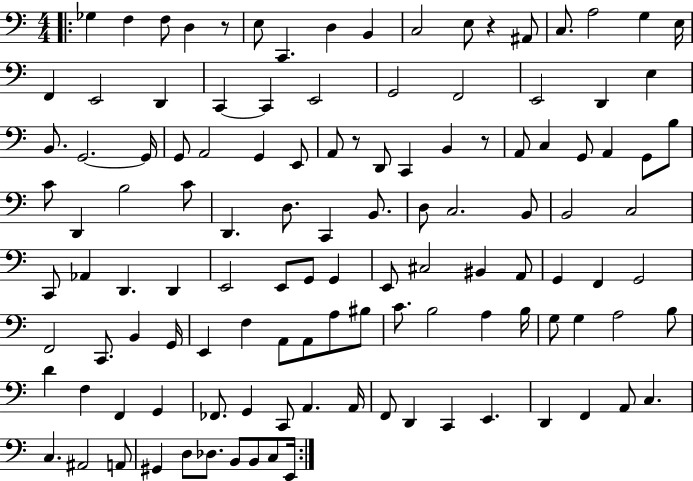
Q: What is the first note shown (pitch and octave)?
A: Gb3